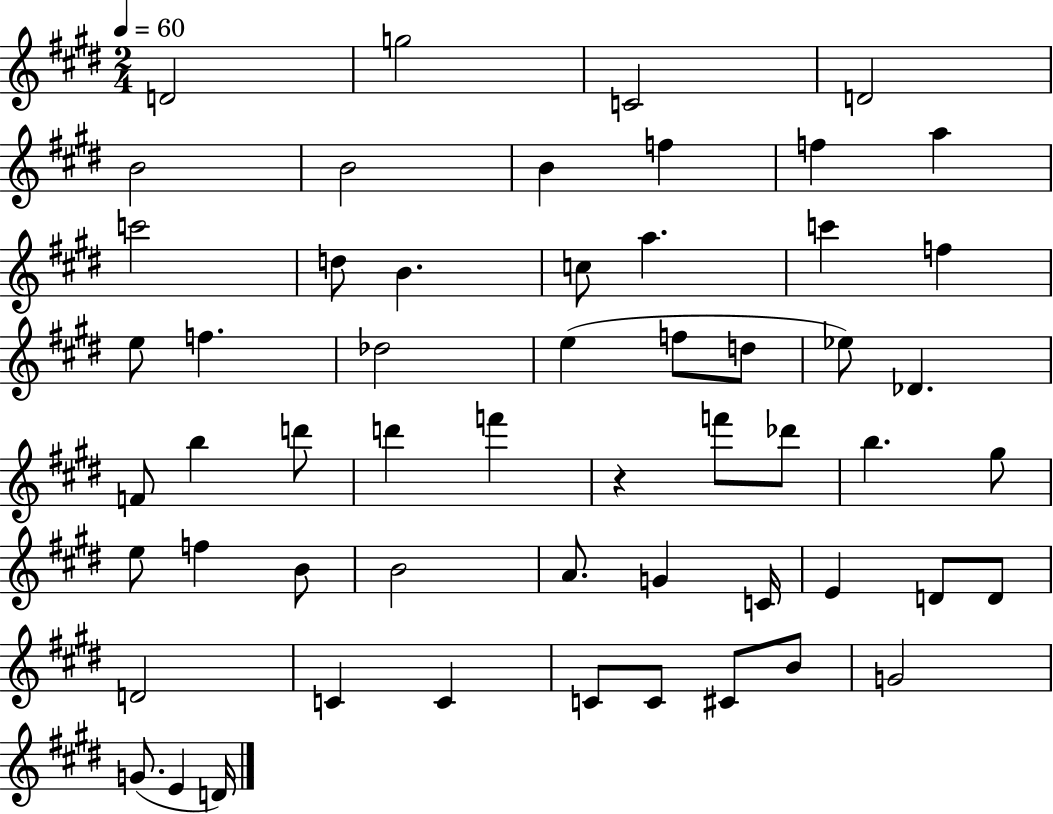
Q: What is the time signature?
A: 2/4